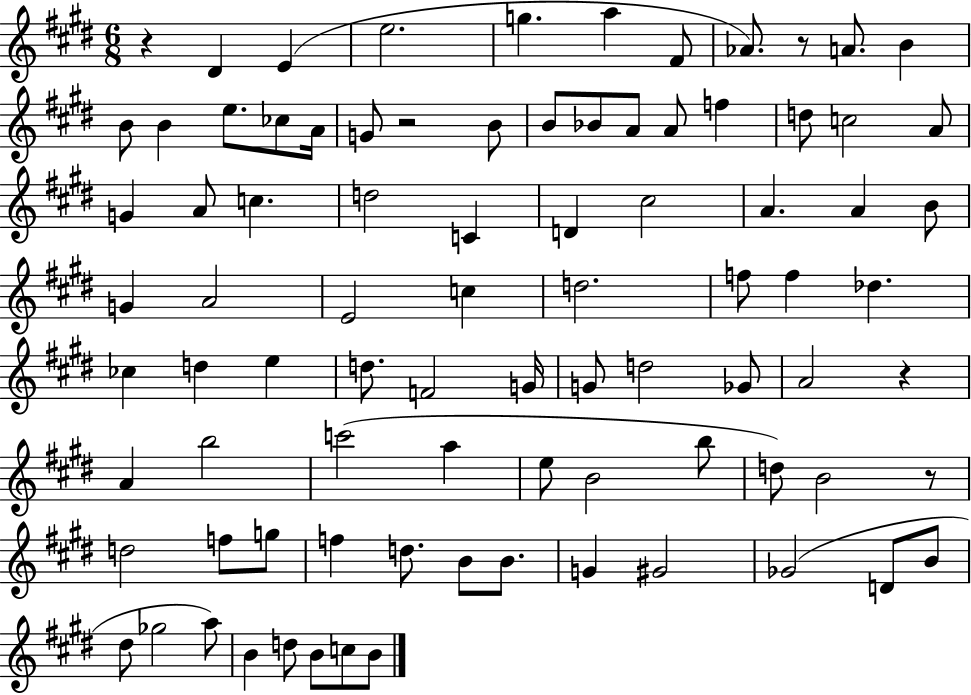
{
  \clef treble
  \numericTimeSignature
  \time 6/8
  \key e \major
  r4 dis'4 e'4( | e''2. | g''4. a''4 fis'8 | aes'8.) r8 a'8. b'4 | \break b'8 b'4 e''8. ces''8 a'16 | g'8 r2 b'8 | b'8 bes'8 a'8 a'8 f''4 | d''8 c''2 a'8 | \break g'4 a'8 c''4. | d''2 c'4 | d'4 cis''2 | a'4. a'4 b'8 | \break g'4 a'2 | e'2 c''4 | d''2. | f''8 f''4 des''4. | \break ces''4 d''4 e''4 | d''8. f'2 g'16 | g'8 d''2 ges'8 | a'2 r4 | \break a'4 b''2 | c'''2( a''4 | e''8 b'2 b''8 | d''8) b'2 r8 | \break d''2 f''8 g''8 | f''4 d''8. b'8 b'8. | g'4 gis'2 | ges'2( d'8 b'8 | \break dis''8 ges''2 a''8) | b'4 d''8 b'8 c''8 b'8 | \bar "|."
}